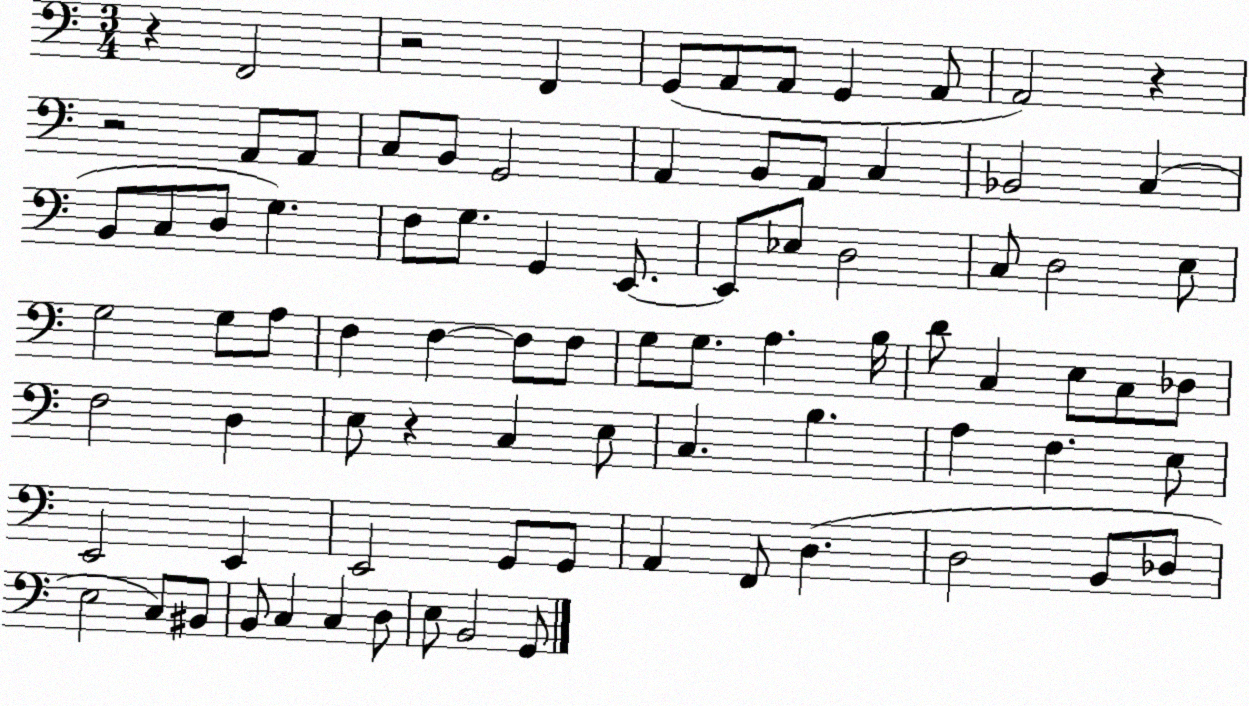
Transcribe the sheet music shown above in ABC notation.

X:1
T:
M:3/4
L:1/8
K:C clef=bass
z2 F,,4 | z4 F,,2 | (G,, A,, A,, G,,2 A,, | A,,4) z2 |
z4 A,, A,, | C, B,, G,,4 | A,,2 B,, A,, C,2 | _B,,4 (C,2 |
B,, C, D, G,3) | F, G,3/2 G,,2 E,,3/2- | E,, _E, D,4 | C, D,4 E, |
G,4 G, A, | F,2 F,2- F, F, | G, G,3/2 A,3 B,/2 | D C,2 E, C, _D, |
F,4 D,2 | E, z2 C,2 E, | C,3 B,3 | A,2 F,3 E, |
E,,4 E,,2 | E,,4 G,, G,, | A,,2 F,, (D,3 | D,4 B,, _D, |
E,4 C,) ^B,, | B,, C,2 C,2 D, | E, B,,4 G,, |]